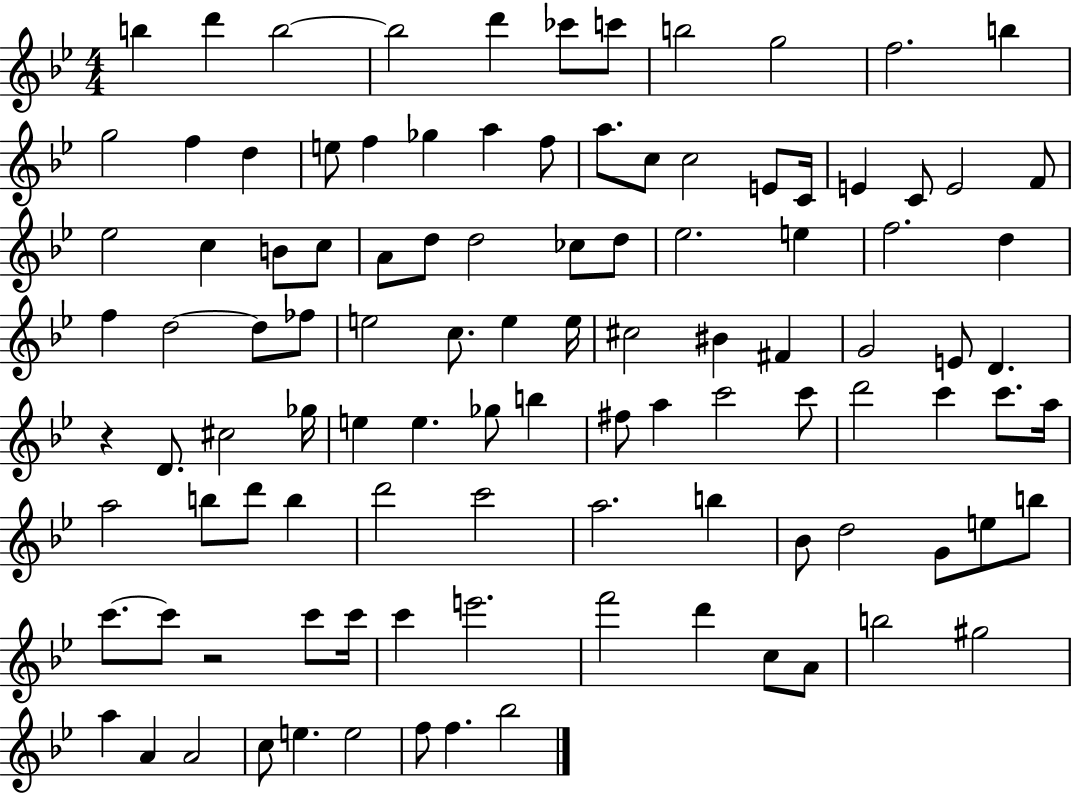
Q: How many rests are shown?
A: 2